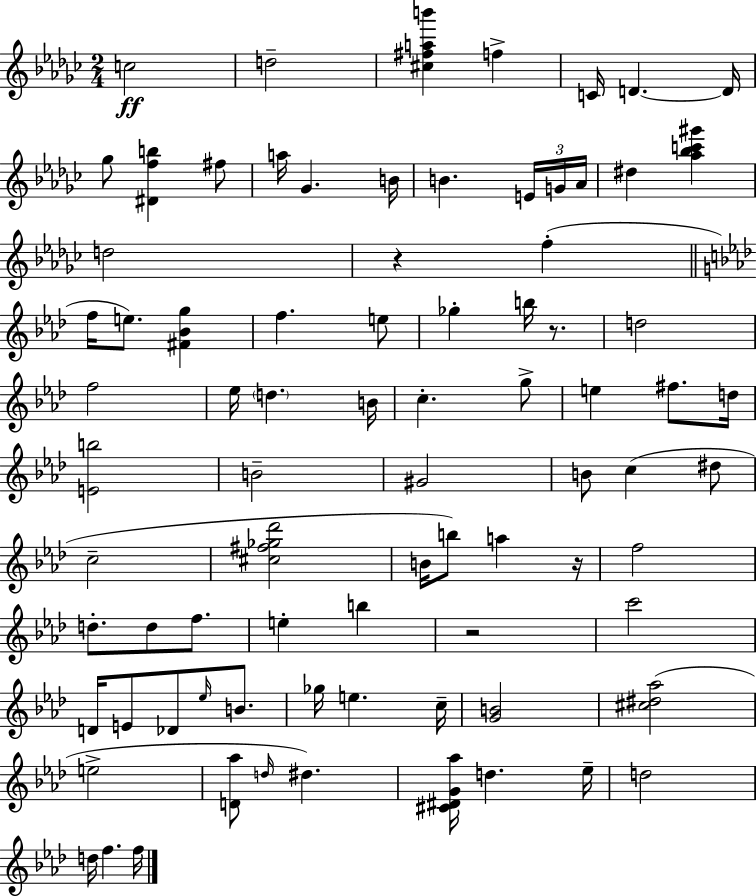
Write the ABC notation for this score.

X:1
T:
M:2/4
L:1/8
K:Ebm
!ff!=c4 | !tenuto!=d4 | [^c^f=a=b']2 !accent!=f2 | =C/2 =D3- =D/2 |
g [^Df=b]2 ^f | =a/2 G3 =B/2 | =B3 (3=E/2 =G/2 A/2 | ^d2 [ab=c'^g']2 |
=d4 | z2 (.f2 ||
K:Ab
f/2 =e3/2) [^FBg]2 | f3 =e | ._g2 =b/2 z3/2 | =d4 |
f4 | e/2 =d3 =B/2 | .c3 !accent!g | =e2 ^f3/2 =d/2 |
[=E=b]4 | !tenuto!=B4 | ^G4 | =B (c2 ^d |
!tenuto!c4 | [^c^f_gd']4 | =B/2 =b) =a2 z/2 | f4 |
.=d3/2 =d f3/2 | .=e2 =b2 | z4 | c'4 |
=D/2 =E _D {_e/2} =B3/2 | _g/2 =e3 !tenuto!c/2 | [G=B]4 | ([^c^da]4 |
!accent!=e4 | [=Da] {=d/2} ^d3) | [^C^DGa]/2 =d3 !tenuto!e/2 | =d4 |
=d/2 f3 f/2 |]